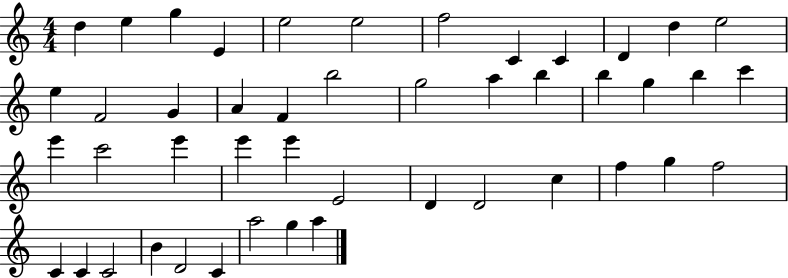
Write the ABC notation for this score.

X:1
T:
M:4/4
L:1/8
K:C
d2 e2 g2 E2 | e4 e4 | f4 C2 C2 | D2 d2 e4 |
e2 F4 G2 | A2 F2 b4 | g4 a2 b2 | b2 g2 b2 c'2 |
e'2 c'4 e'2 | e'2 e'2 E4 | D2 D4 c2 | f2 g2 f4 |
C2 C2 C4 | B2 D4 C2 | a4 g2 a2 |]